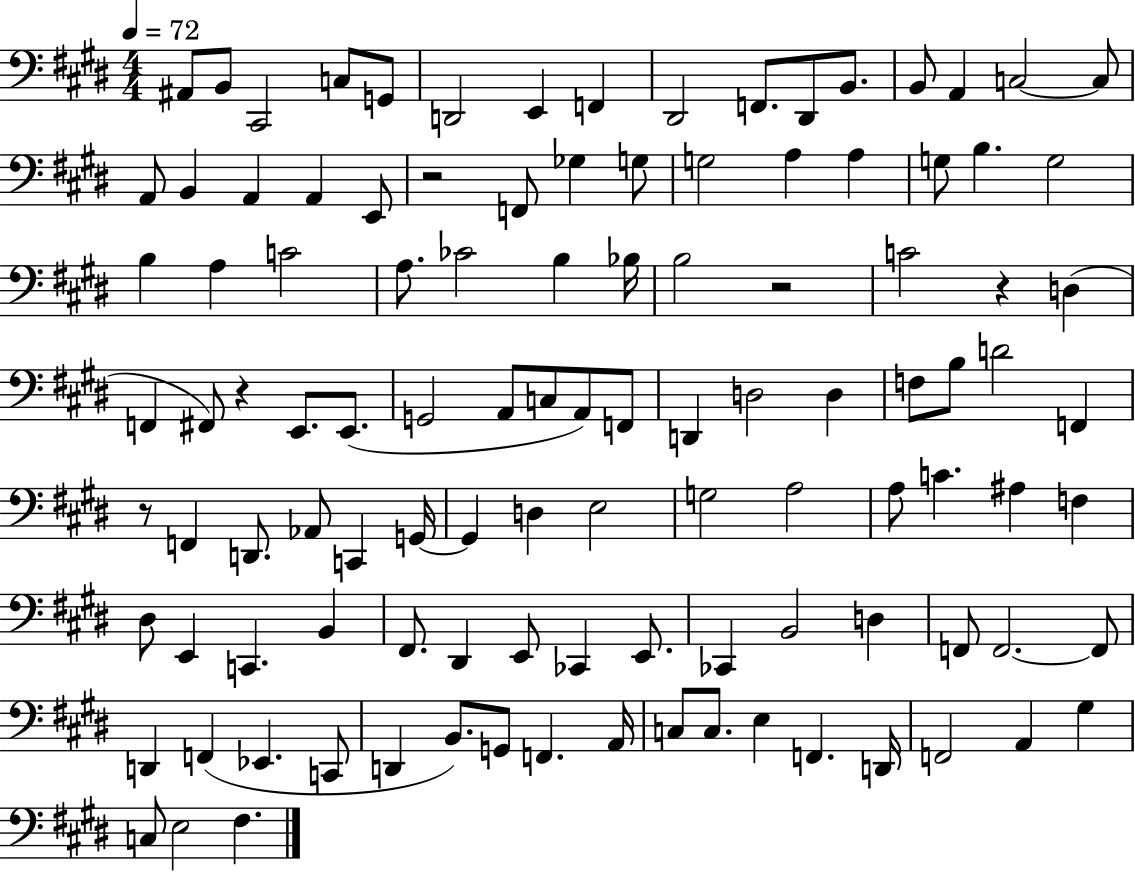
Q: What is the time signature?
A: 4/4